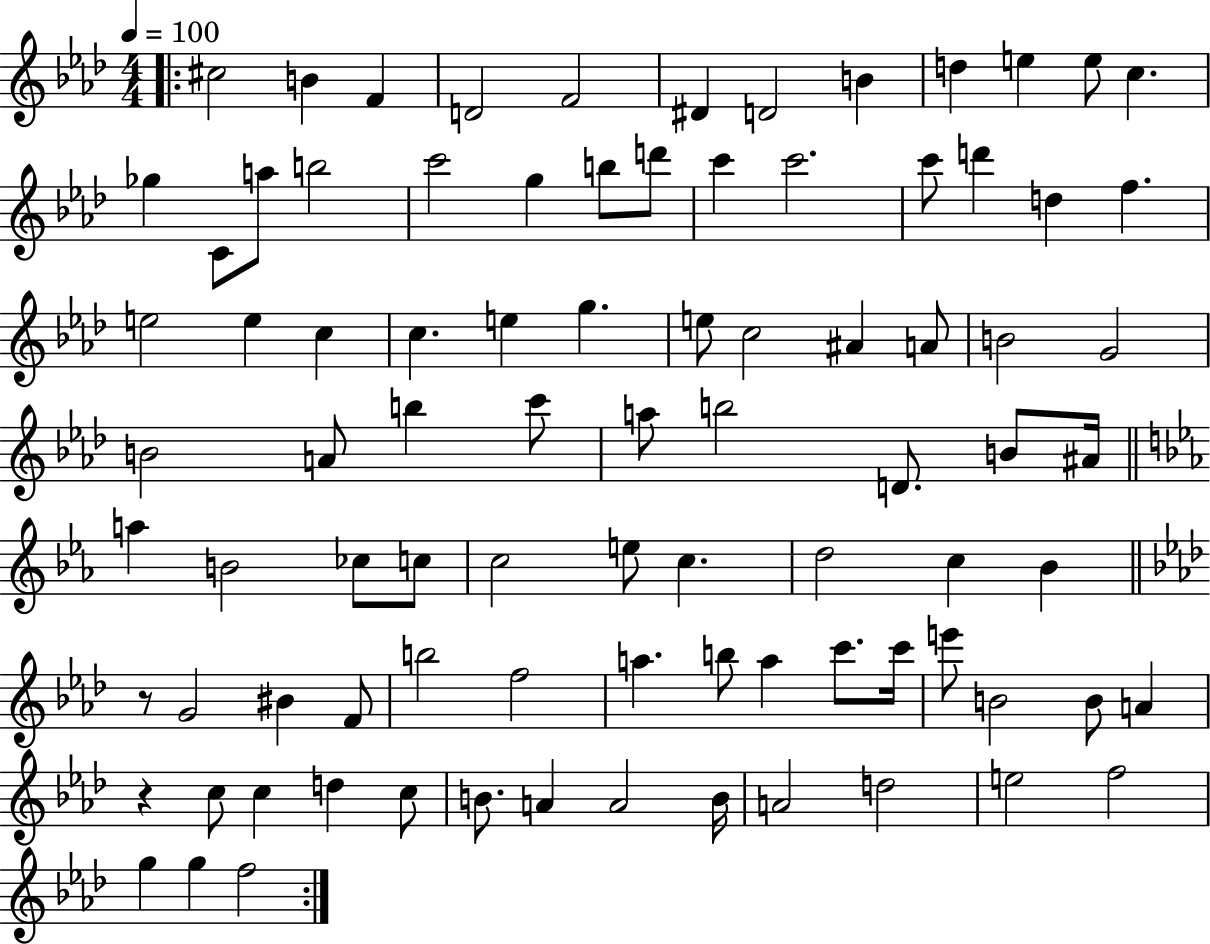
C#5/h B4/q F4/q D4/h F4/h D#4/q D4/h B4/q D5/q E5/q E5/e C5/q. Gb5/q C4/e A5/e B5/h C6/h G5/q B5/e D6/e C6/q C6/h. C6/e D6/q D5/q F5/q. E5/h E5/q C5/q C5/q. E5/q G5/q. E5/e C5/h A#4/q A4/e B4/h G4/h B4/h A4/e B5/q C6/e A5/e B5/h D4/e. B4/e A#4/s A5/q B4/h Cb5/e C5/e C5/h E5/e C5/q. D5/h C5/q Bb4/q R/e G4/h B#4/q F4/e B5/h F5/h A5/q. B5/e A5/q C6/e. C6/s E6/e B4/h B4/e A4/q R/q C5/e C5/q D5/q C5/e B4/e. A4/q A4/h B4/s A4/h D5/h E5/h F5/h G5/q G5/q F5/h